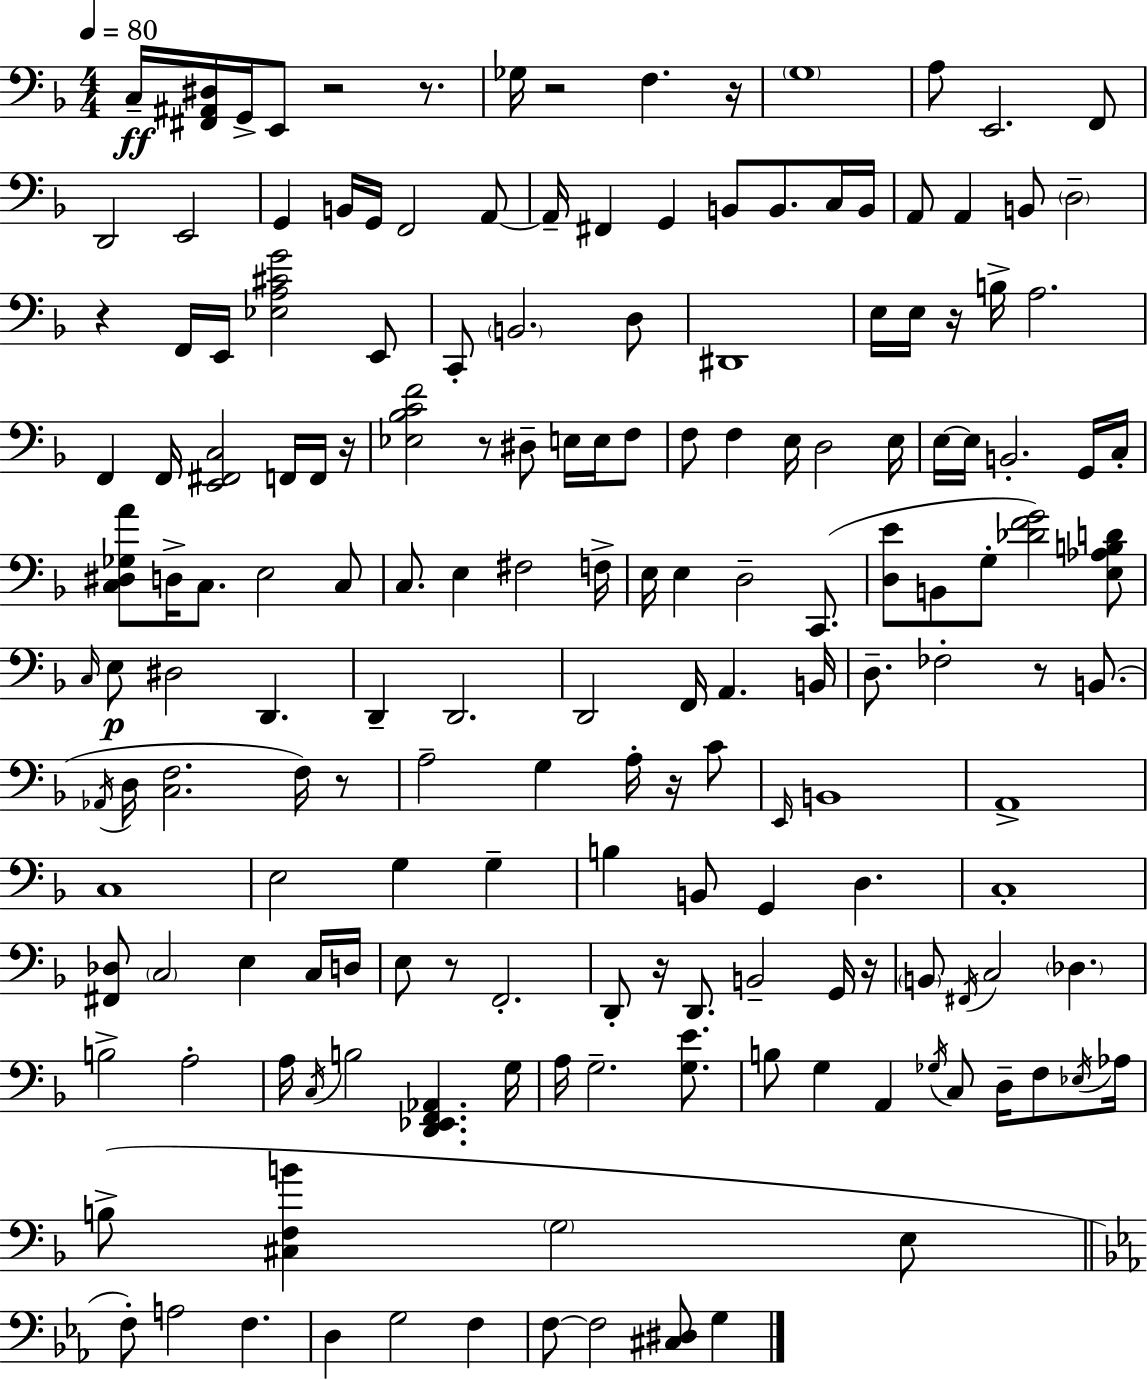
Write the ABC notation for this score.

X:1
T:
M:4/4
L:1/8
Q:1/4=80
K:Dm clef=bass
!ff!!tenuto!C,/2 [^F,,^A,,^D,]/2 !accent!G,,/2 E,, z4 z3/2 | _G,/2 z4 F,3 z/2 | G,8 | A, E,,6 F,, |
D,,4 E,,4 | G,,2 =B,,/2 G,,/2 F,,4 A,,- | !tenuto!A,,/2 ^F,,2 G,,2 =B,, =B,,3/2 C,/2 =B,,/2 | A,, A,,2 =B,, !tenuto!D,4 |
z2 F,,/2 E,,/2 [_E,A,^CG]4 =E,, | .C,, =B,,6 D, | ^D,,8 | E,/2 E,/2 z/2 !accent!=B,/2 A,6 |
F,,2 F,,/2 [E,,^F,,C,]4 =F,,/2 =F,,/2 z/2 | [_E,B,CF]4 z !tenuto!^D, =E,/2 =E,/2 F, | F, F,2 E,/2 D,4 E,/2 | E,/2- E,/2 .=B,,6 G,,/2 .C,/2 |
[C,^D,_G,A] !accent!=D,/2 C,3/2 E,4 C, | C,3/2 E,2 ^F,4 !accent!=F,/2 | E,/2 E,2 !tenuto!D,4 (C,,3/2 | [D,E] =B,, .G, [_DFG]4) [E,_A,=B,=D] |
{C,/2} !p!E, ^D,4 =D,,3 | !tenuto!D,,2 D,,6 | D,,4 F,,/2 A,,3 =B,,/2 | !tenuto!D,3/2 ._F,4 z (=B,,3/2 |
{/_A,,/2} D,/2 [C,F,]6 F,/2) z | !tenuto!A,4 G,2 .A,/2 z/2 C | {E,,/2} =B,,8 | !accent!A,,8 |
C,8 | E,4 G,2 !tenuto!G,2 | =B,2 =B,, G,,2 D,3 | .C,8 |
[^F,,_D,] C,4 E,2 C,/2 =D,/2 | E, z .F,,6 | .D,, z/2 D,,3/2 !tenuto!=B,,4 G,,/2 z/2 | =B,, {/^F,,/2} C,4 _D,3 |
!accent!=B,4 .A,4 | A,/2 {/C,/2} =B,4 [D,,_E,,F,,_A,,]3 G,/2 | A,/2 !tenuto!G,6 [G,E]3/2 | =B, G,2 A,,2 {/_G,/2} C, !tenuto!D,/2 F, {/_E,/2} _A,/2 |
(!accent!=B, [^C,F,=B]2 G,4 E, ||
K:Cm clef=bass
.F,) =A,4 F,3 | D,2 G,4 F,2 | F,- F,4 [^C,^D,] G,2 |]